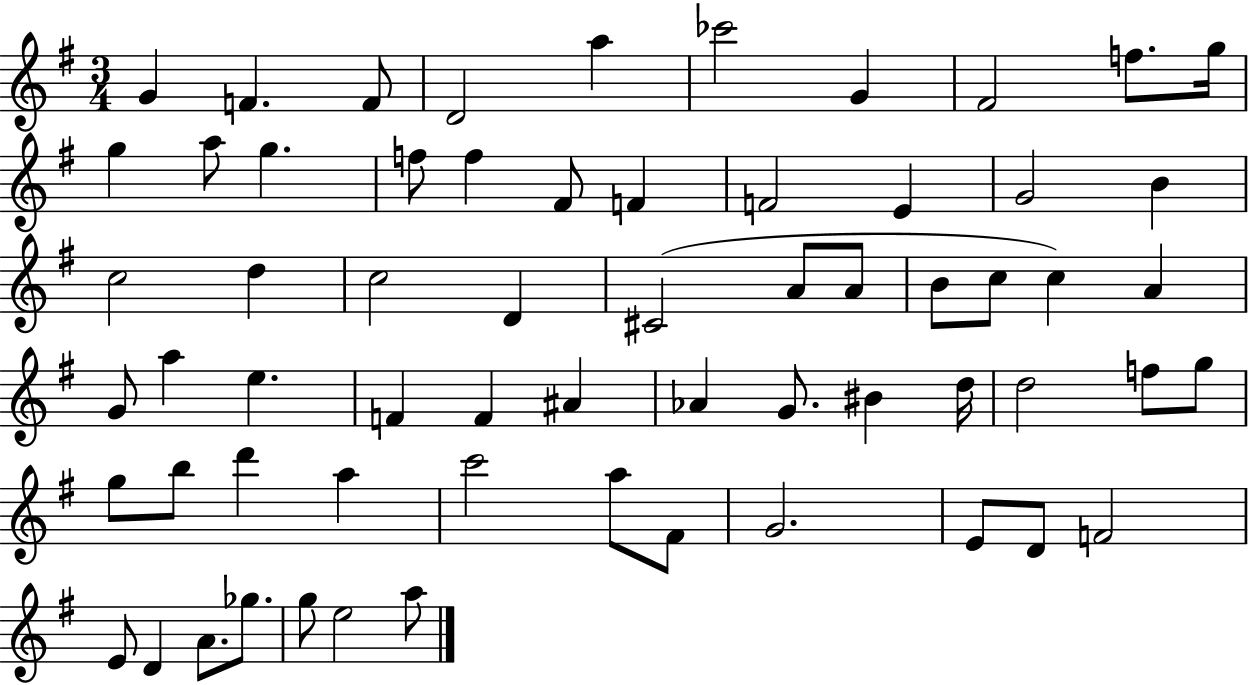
G4/q F4/q. F4/e D4/h A5/q Cb6/h G4/q F#4/h F5/e. G5/s G5/q A5/e G5/q. F5/e F5/q F#4/e F4/q F4/h E4/q G4/h B4/q C5/h D5/q C5/h D4/q C#4/h A4/e A4/e B4/e C5/e C5/q A4/q G4/e A5/q E5/q. F4/q F4/q A#4/q Ab4/q G4/e. B#4/q D5/s D5/h F5/e G5/e G5/e B5/e D6/q A5/q C6/h A5/e F#4/e G4/h. E4/e D4/e F4/h E4/e D4/q A4/e. Gb5/e. G5/e E5/h A5/e